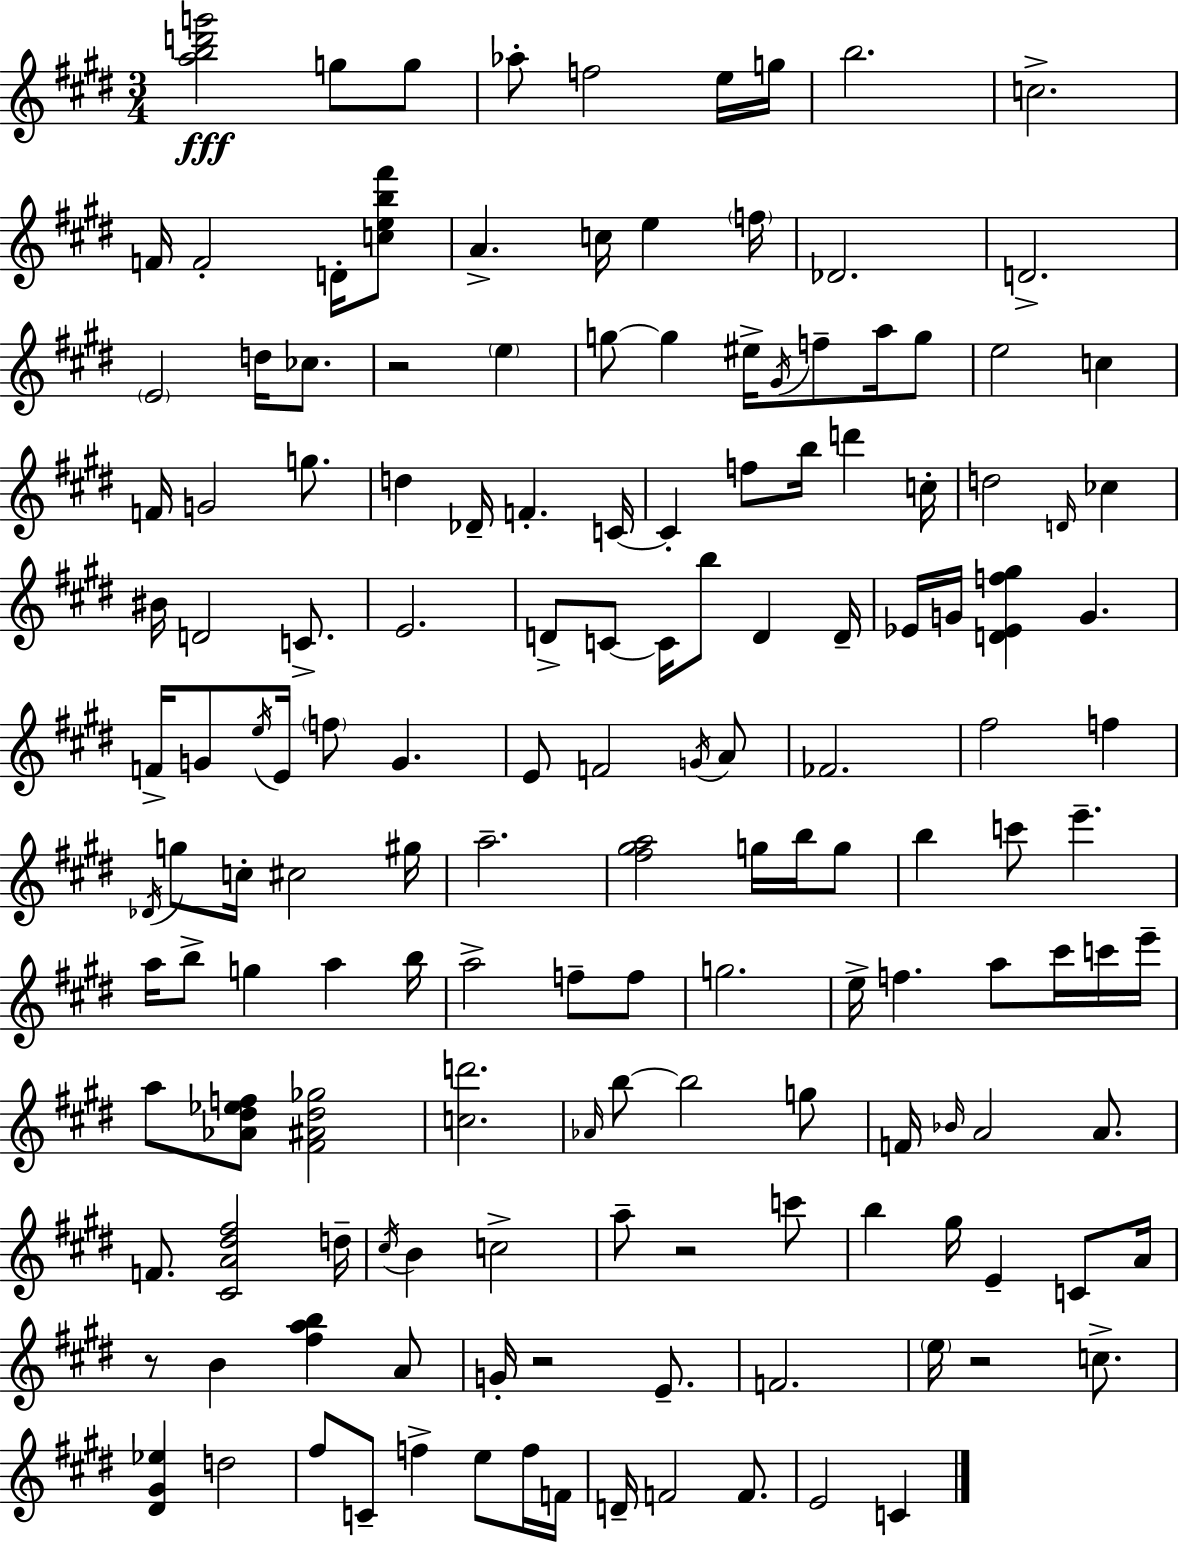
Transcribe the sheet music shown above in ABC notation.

X:1
T:
M:3/4
L:1/8
K:E
!fff![ab=d'=g']4 =g =g | ._a =f4 e/2 =g/2 | b6 | !accent!=c6 |
=F/2 .=F4 .=D/2 [=ceb^f'] | !accent!A3 =c/2 e2 =f/2 | _D6 | !accent!=D6 |
E4 =d/2 _c3/2 | z4 e2 | =g- =g2 !accent!^e/2 {/^G/2} !tenuto!=f a/2 =g | e4 =c2 |
=F/2 =G4 =g3/2 | =d2 !tenuto!_D/2 .=F3 =C/2- | .=C2 =f b/2 =d'2 .=c/2 | =d4 {=D/2} _c2 |
^B/2 =D4 !accent!=C3/2 | E6 | !accent!=D =C- =C/2 b =D2 !tenuto!=D/2 | _E/2 =G/2 [=D_E=f^g]2 =G3 |
!accent!=F/2 =G {/e/2} E/2 =f =G3 | E =F4 {/=G/2} A | _F6 | f4 =f2 |
{/_D/2} =g .=c/2 ^c4 ^g/2 | !tenuto!a6 | [fga]4 =g/2 b/2 =g | b2 =c' !tenuto!e'3 |
a/2 !accent!b =g2 a2 b/2 | !accent!a4 !tenuto!=f =f | =g6 | !accent!e/2 =f3 a c'/2 =c'/2 !tenuto!e'/2 |
a [_Ad_e=f] [^F^Ad_g]4 | [=c=d']6 | {_A/2} b- b4 =g | =F/2 {_B/2} A4 A3/2 |
=F3/2 [CAd^f]4 !tenuto!=d/2 | {/c/2} B2 !accent!=c4 | !tenuto!a z4 =c' | b2 g/2 !tenuto!E2 =C A/2 |
z B2 [fab]2 A | .=G/2 z4 !tenuto!E3/2 | =F6 | e/2 z4 !accent!=c3/2 |
[DG_e]2 =d4 | f !tenuto!=C !accent!=f2 e =f/2 =F/2 | !tenuto!=D/2 =F4 =F3/2 | E4 =C2 |]